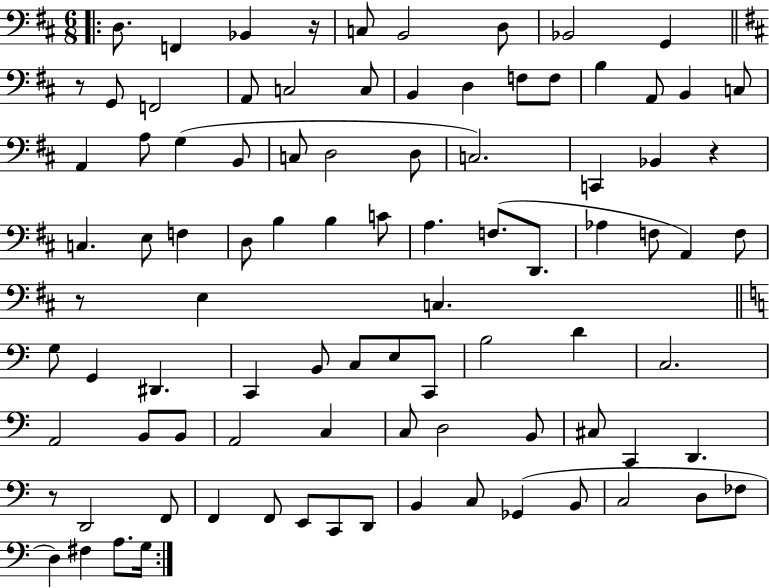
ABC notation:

X:1
T:
M:6/8
L:1/8
K:D clef=bass
|: D,3/2 =F,,2 _B,,2 z/2 | =C, B,,4 D, | _B,,4 G,,2 ||
K:D clef=bass
z G,, =F,,4 | A,, =C,4 =C, | B,,2 D,2 =F, =F, | B,2 A,, B,,2 =C, |
A,,2 A, (G,2 B,, | =C, D,4 D, | =C,6) | =C,,2 _B,,2 z2 |
=C,3 E, =F,2 | D, B,2 B,2 =C | A,3 (=F,3/2 D,,3/2 | _A,2 =F, =A,,2) =F, |
z E,2 =C,3 ||
K:C clef=bass
G, G,,2 ^D,,3 | C,,2 B,, C, E, C,, | B,4 D2 | C,6 |
A,,4 B,, B,, | A,,4 C,2 | C, D,4 B,, | ^C, =C,,2 D,,3 |
z D,,4 F,, | F,,2 F,, E,, C,, D,, | B,,2 C, (_G,,2 B,, | C,4 D, _F, |
D,2) ^F,2 A,3/2 G,/2 :|